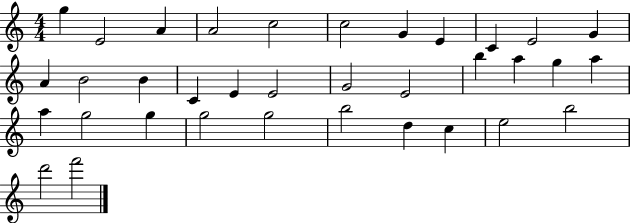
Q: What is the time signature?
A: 4/4